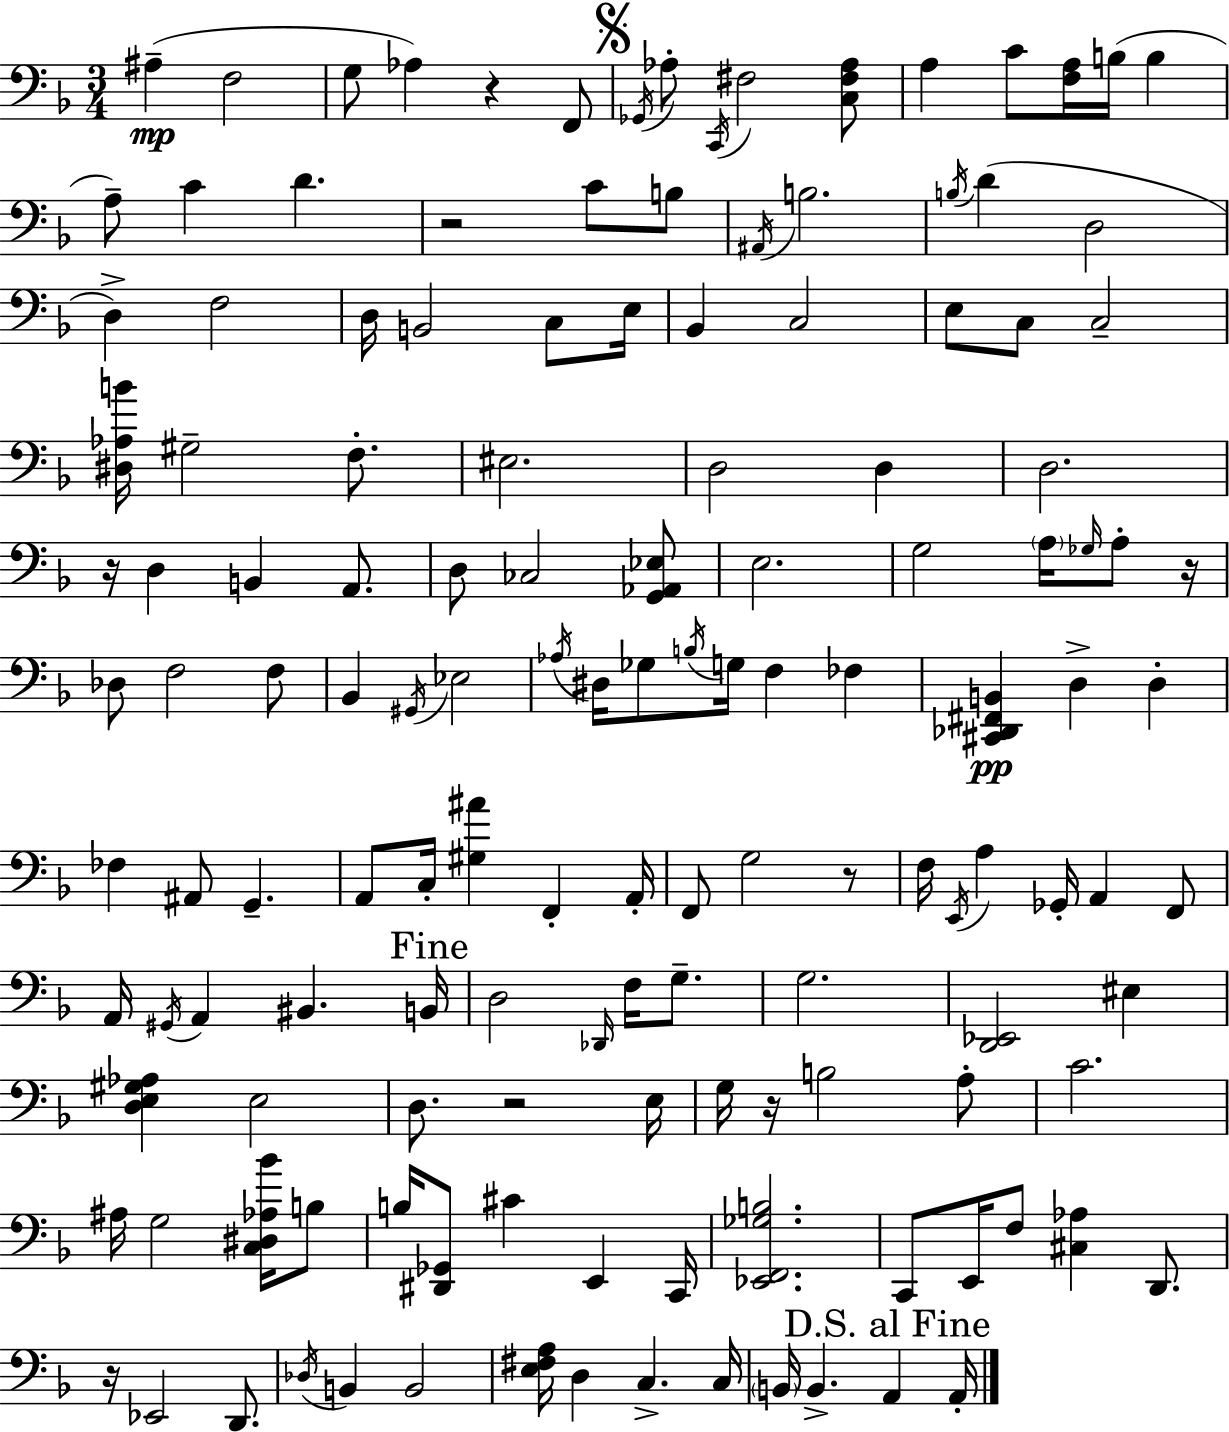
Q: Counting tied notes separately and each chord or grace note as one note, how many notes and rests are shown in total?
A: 142